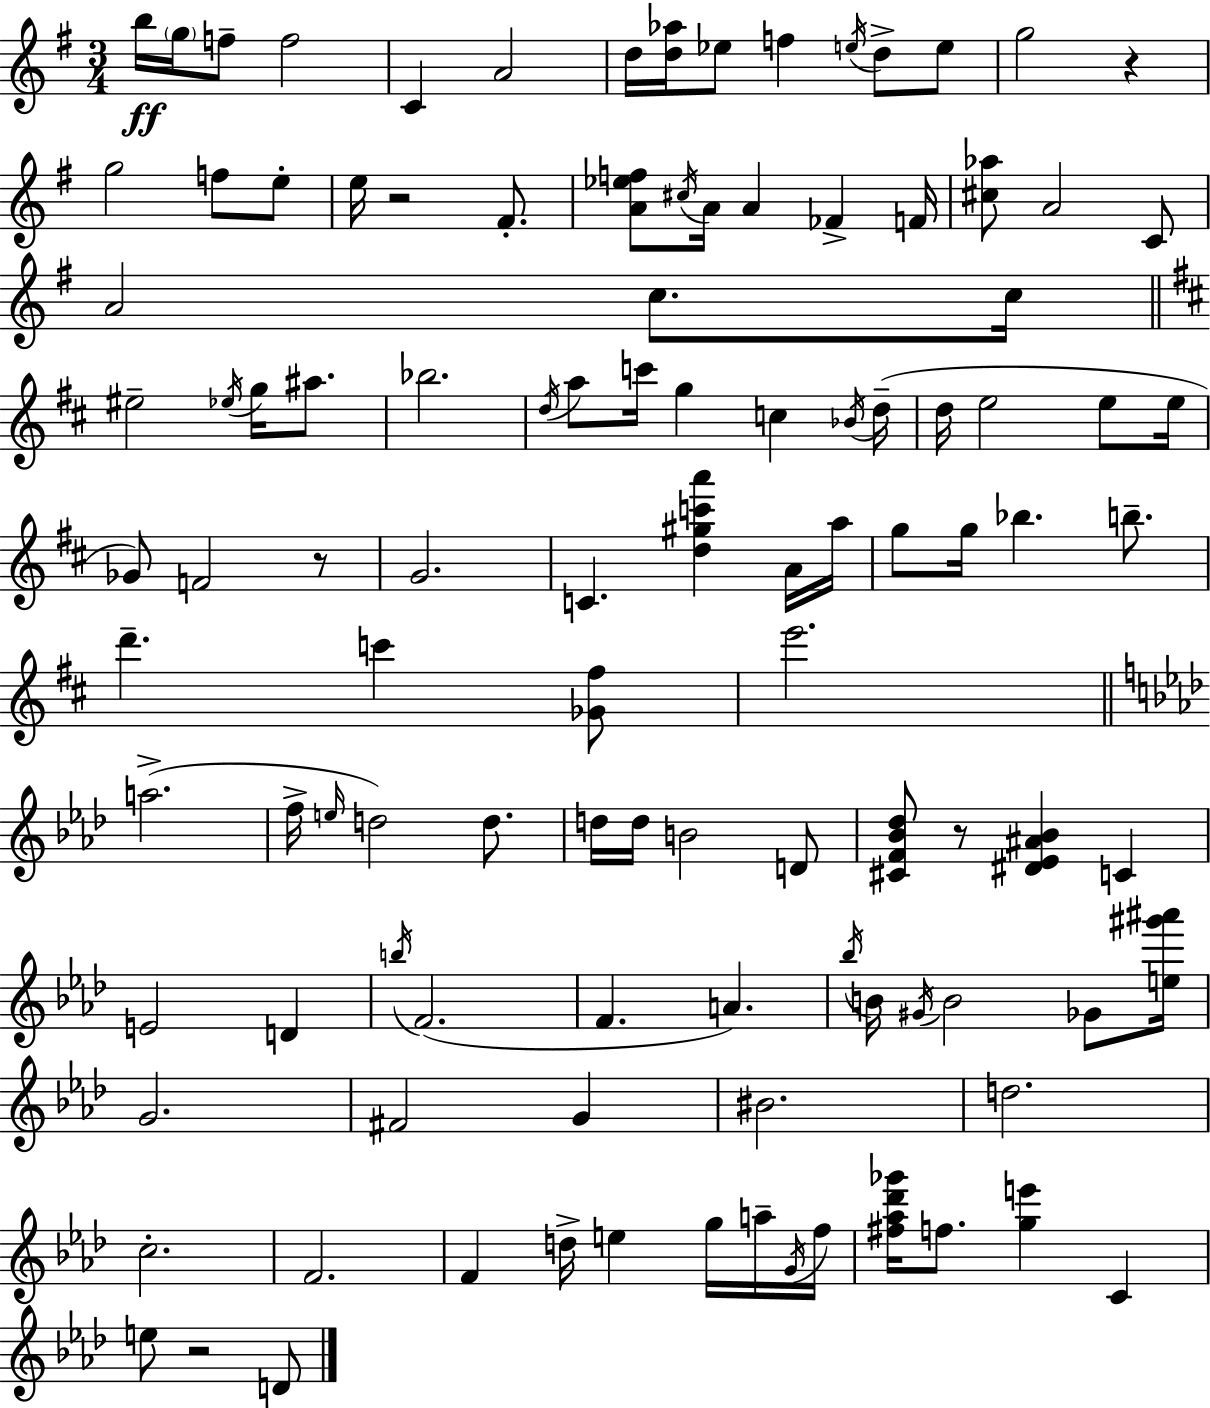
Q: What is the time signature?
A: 3/4